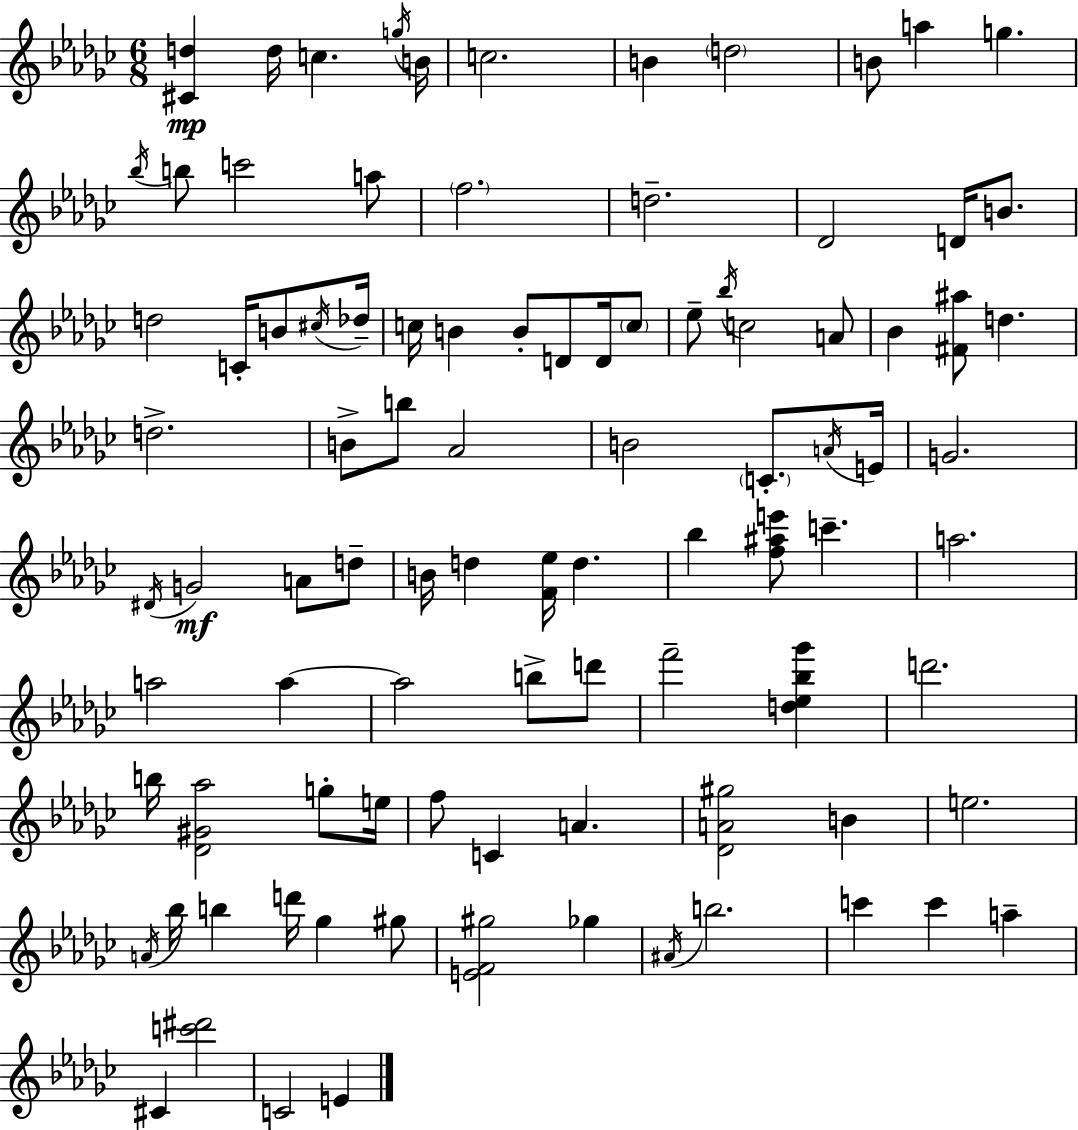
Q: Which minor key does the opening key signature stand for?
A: Eb minor